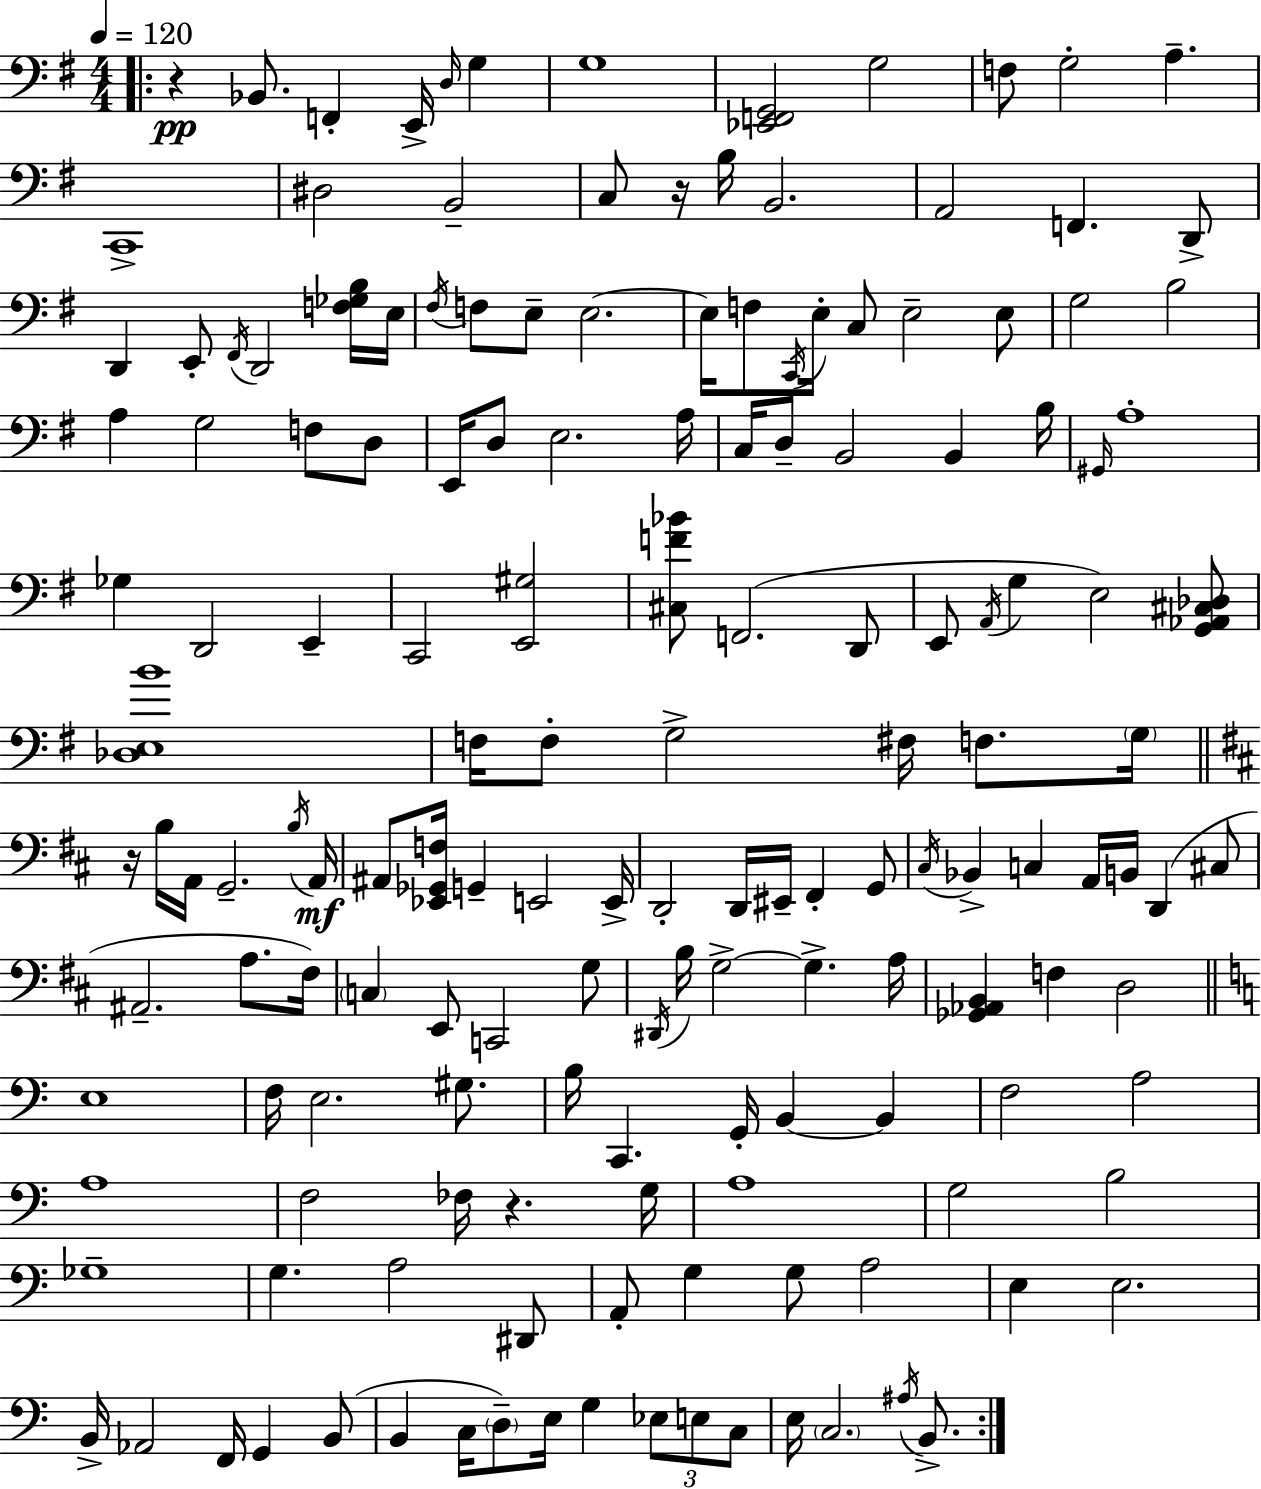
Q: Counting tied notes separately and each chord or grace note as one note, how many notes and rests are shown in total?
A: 160